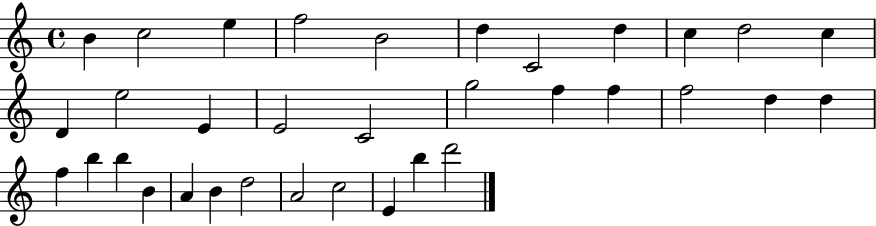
X:1
T:
M:C
L:1/8
K:C
B2 c4 e2 | f4 B4 | d2 C4 d2 | c2 d4 c2 |
D2 e4 E2 | E4 C4 | g4 f2 f2 | f4 d2 d2 |
f2 b2 b2 B2 | A2 B2 d4 | A4 c4 | E2 b2 d'4 |]